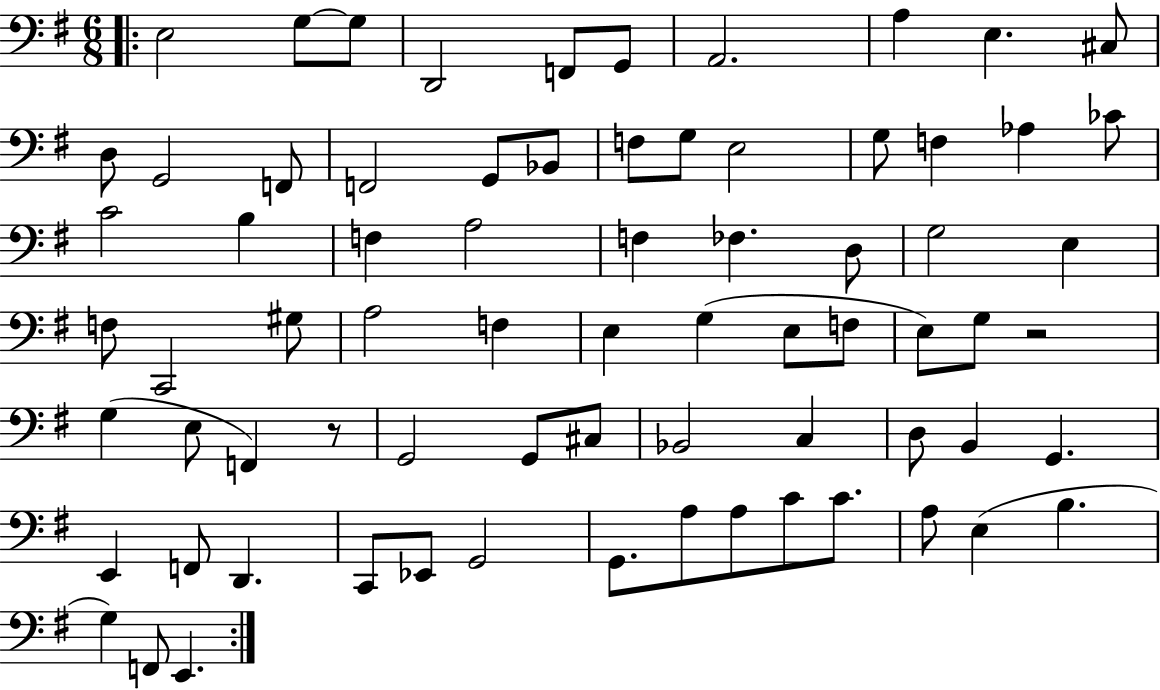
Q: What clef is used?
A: bass